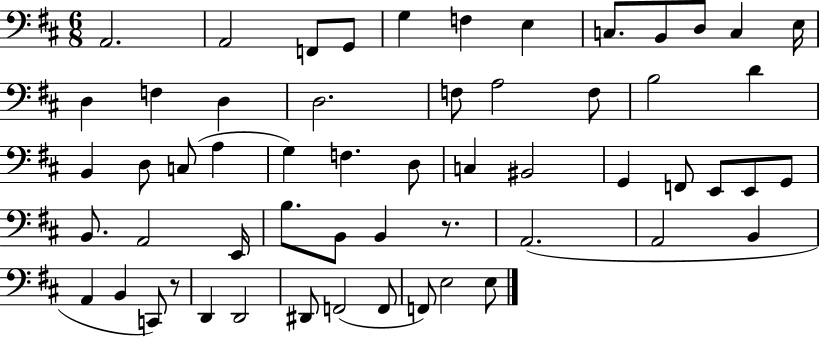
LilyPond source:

{
  \clef bass
  \numericTimeSignature
  \time 6/8
  \key d \major
  a,2. | a,2 f,8 g,8 | g4 f4 e4 | c8. b,8 d8 c4 e16 | \break d4 f4 d4 | d2. | f8 a2 f8 | b2 d'4 | \break b,4 d8 c8( a4 | g4) f4. d8 | c4 bis,2 | g,4 f,8 e,8 e,8 g,8 | \break b,8. a,2 e,16 | b8. b,8 b,4 r8. | a,2.( | a,2 b,4 | \break a,4 b,4 c,8) r8 | d,4 d,2 | dis,8 f,2( f,8 | f,8) e2 e8 | \break \bar "|."
}